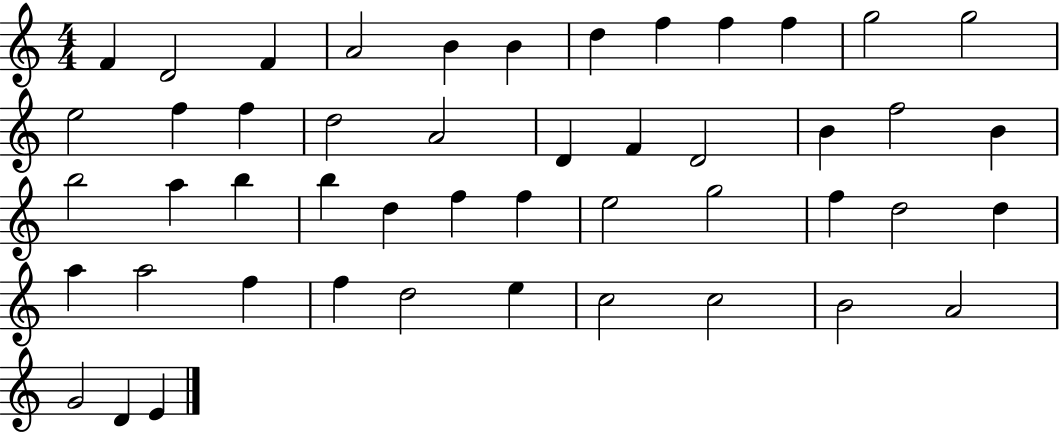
F4/q D4/h F4/q A4/h B4/q B4/q D5/q F5/q F5/q F5/q G5/h G5/h E5/h F5/q F5/q D5/h A4/h D4/q F4/q D4/h B4/q F5/h B4/q B5/h A5/q B5/q B5/q D5/q F5/q F5/q E5/h G5/h F5/q D5/h D5/q A5/q A5/h F5/q F5/q D5/h E5/q C5/h C5/h B4/h A4/h G4/h D4/q E4/q